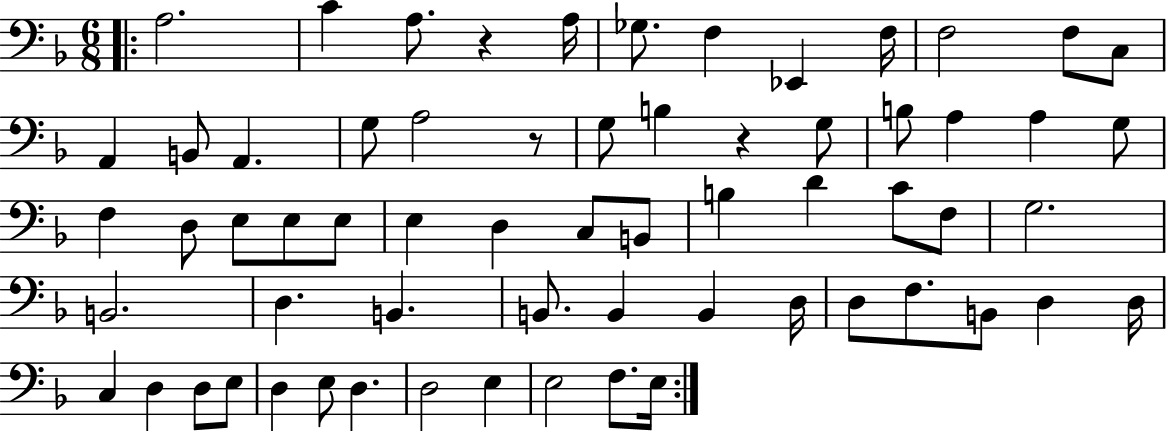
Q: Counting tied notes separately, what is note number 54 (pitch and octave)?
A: D3